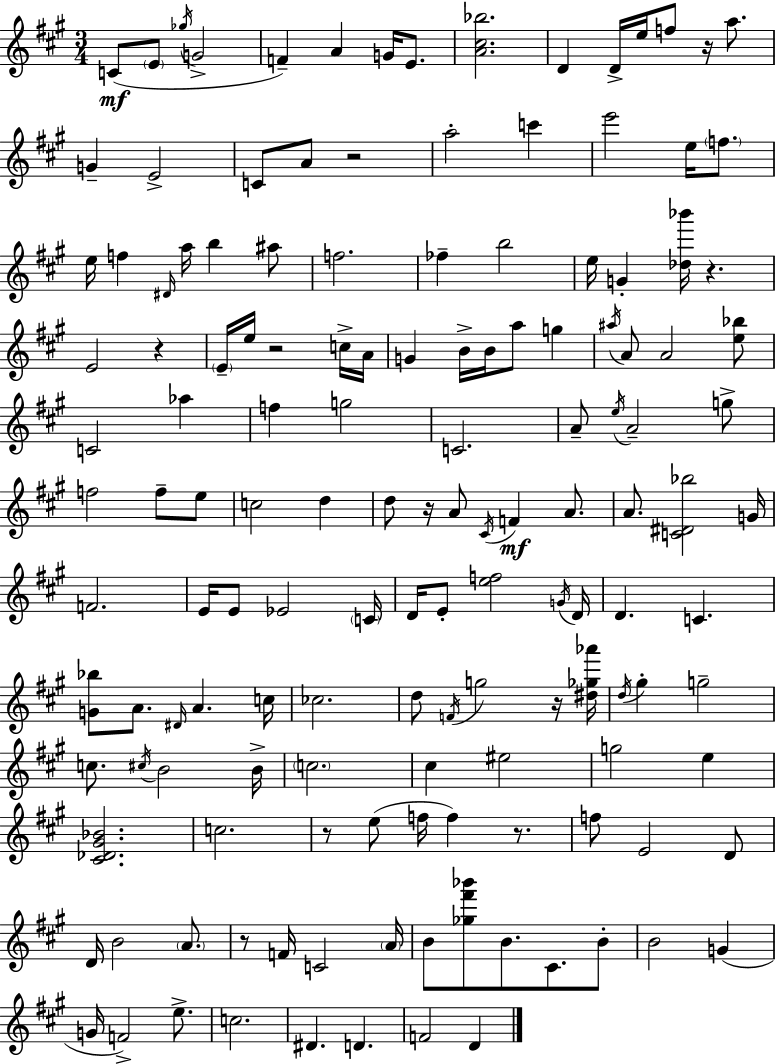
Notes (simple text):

C4/e E4/e {Gb5/s} G4/h F4/q A4/q G4/s E4/e. [A4,C#5,Bb5]/h. D4/q D4/s E5/s F5/e R/s A5/e. G4/q E4/h C4/e A4/e R/h A5/h C6/q E6/h E5/s F5/e. E5/s F5/q {D#4/s} A5/s B5/q A#5/e F5/h. Fb5/q B5/h E5/s G4/q [Db5,Bb6]/s R/q. E4/h R/q E4/s E5/s R/h C5/s A4/s G4/q B4/s B4/s A5/e G5/q {A#5/s} A4/e A4/h [E5,Bb5]/e C4/h Ab5/q F5/q G5/h C4/h. A4/e {E5/s} A4/h G5/e F5/h F5/e E5/e C5/h D5/q D5/e R/s A4/e {C#4/s} F4/q A4/e. A4/e. [C4,D#4,Bb5]/h G4/s F4/h. E4/s E4/e Eb4/h C4/s D4/s E4/e [E5,F5]/h {G4/s} D4/s D4/q. C4/q. [G4,Bb5]/e A4/e. {D#4/s} A4/q. C5/s Cb5/h. D5/e {F4/s} G5/h R/s [D#5,Gb5,Ab6]/s {D5/s} G#5/q G5/h C5/e. {C#5/s} B4/h B4/s C5/h. C#5/q E#5/h G5/h E5/q [C#4,Db4,G#4,Bb4]/h. C5/h. R/e E5/e F5/s F5/q R/e. F5/e E4/h D4/e D4/s B4/h A4/e. R/e F4/s C4/h A4/s B4/e [Gb5,F#6,Bb6]/e B4/e. C#4/e. B4/e B4/h G4/q G4/s F4/h E5/e. C5/h. D#4/q. D4/q. F4/h D4/q